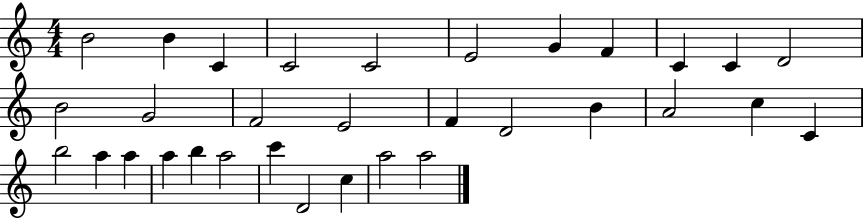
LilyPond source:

{
  \clef treble
  \numericTimeSignature
  \time 4/4
  \key c \major
  b'2 b'4 c'4 | c'2 c'2 | e'2 g'4 f'4 | c'4 c'4 d'2 | \break b'2 g'2 | f'2 e'2 | f'4 d'2 b'4 | a'2 c''4 c'4 | \break b''2 a''4 a''4 | a''4 b''4 a''2 | c'''4 d'2 c''4 | a''2 a''2 | \break \bar "|."
}